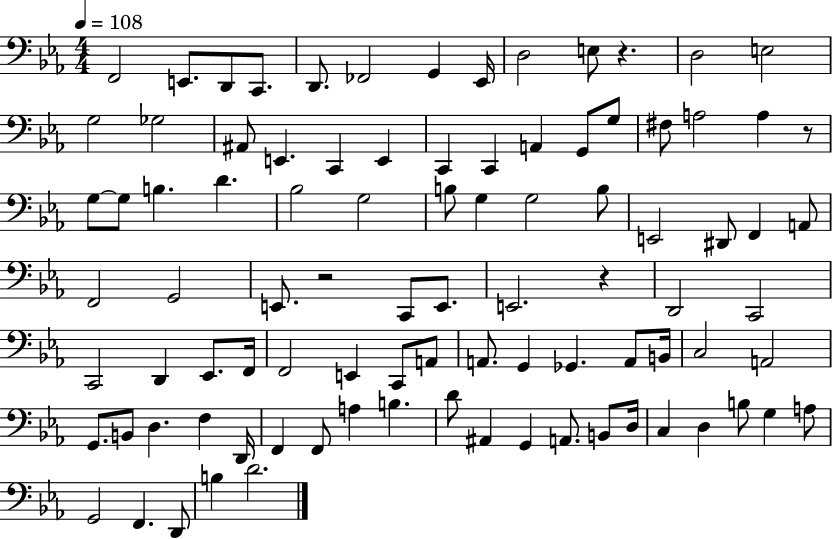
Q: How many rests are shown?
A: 4